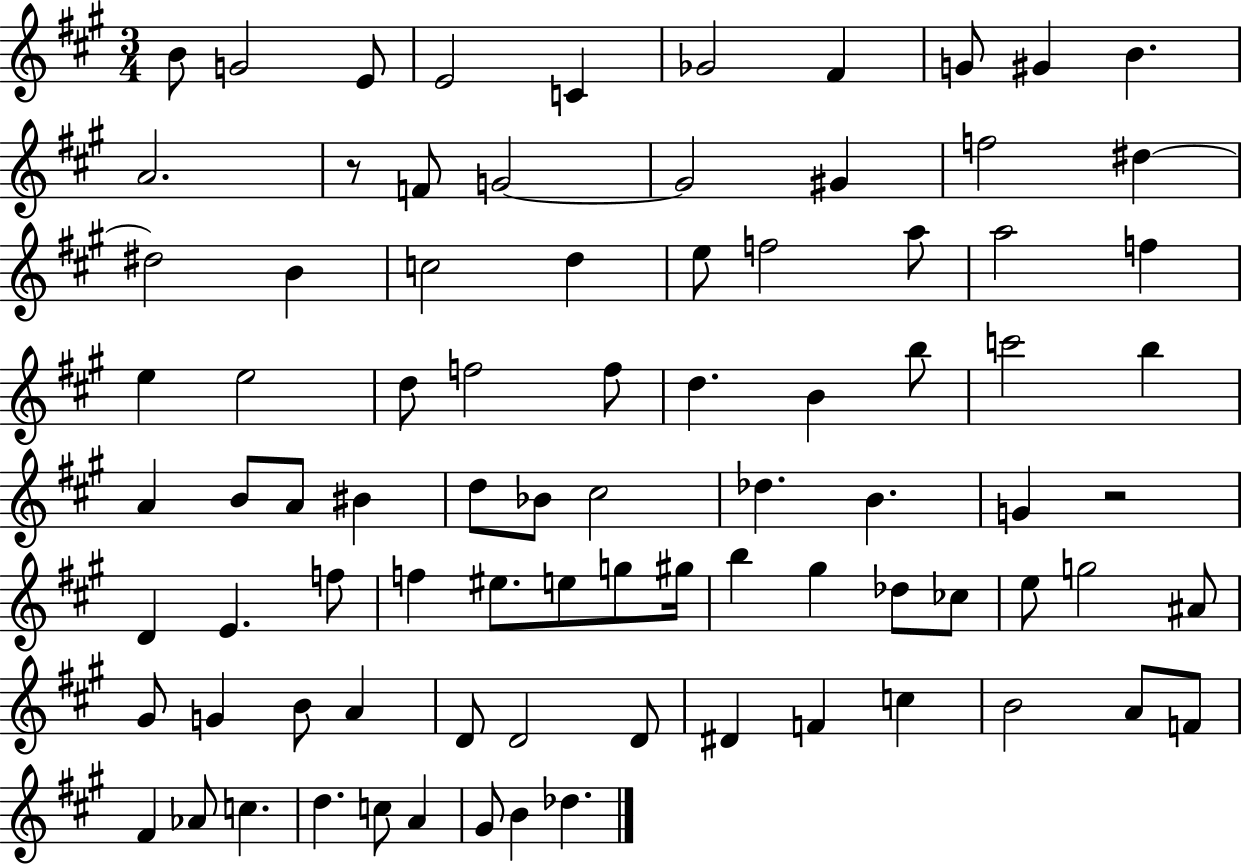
B4/e G4/h E4/e E4/h C4/q Gb4/h F#4/q G4/e G#4/q B4/q. A4/h. R/e F4/e G4/h G4/h G#4/q F5/h D#5/q D#5/h B4/q C5/h D5/q E5/e F5/h A5/e A5/h F5/q E5/q E5/h D5/e F5/h F5/e D5/q. B4/q B5/e C6/h B5/q A4/q B4/e A4/e B#4/q D5/e Bb4/e C#5/h Db5/q. B4/q. G4/q R/h D4/q E4/q. F5/e F5/q E#5/e. E5/e G5/e G#5/s B5/q G#5/q Db5/e Cb5/e E5/e G5/h A#4/e G#4/e G4/q B4/e A4/q D4/e D4/h D4/e D#4/q F4/q C5/q B4/h A4/e F4/e F#4/q Ab4/e C5/q. D5/q. C5/e A4/q G#4/e B4/q Db5/q.